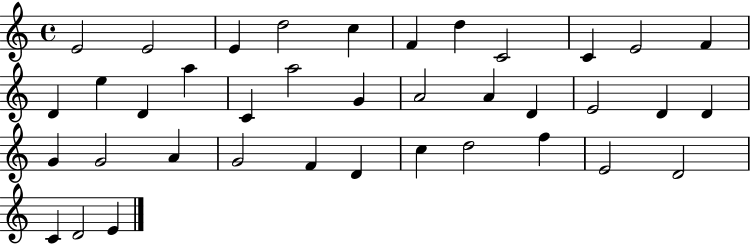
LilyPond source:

{
  \clef treble
  \time 4/4
  \defaultTimeSignature
  \key c \major
  e'2 e'2 | e'4 d''2 c''4 | f'4 d''4 c'2 | c'4 e'2 f'4 | \break d'4 e''4 d'4 a''4 | c'4 a''2 g'4 | a'2 a'4 d'4 | e'2 d'4 d'4 | \break g'4 g'2 a'4 | g'2 f'4 d'4 | c''4 d''2 f''4 | e'2 d'2 | \break c'4 d'2 e'4 | \bar "|."
}